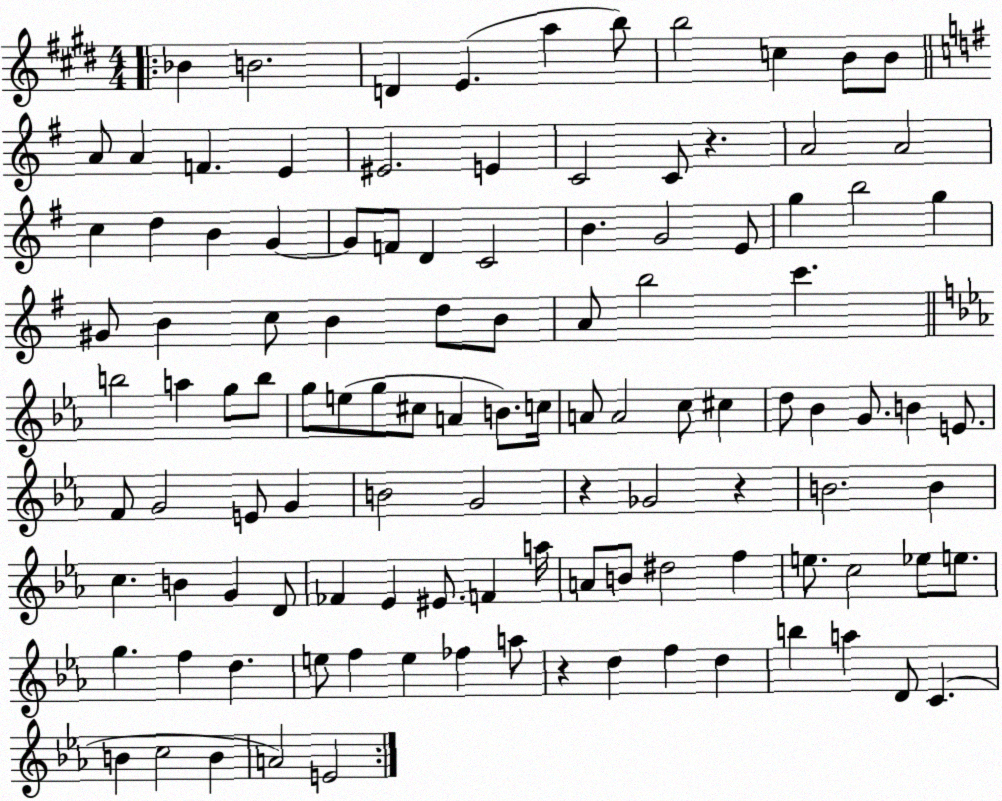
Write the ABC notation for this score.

X:1
T:
M:4/4
L:1/8
K:E
|: _B2 =B6 | =D2 (E3 a2 b) | b4 =c2 B B ||
K:Em
A A2 =F3 E2 | ^E6 =E2 | C4 C z3 | A4 A4 |
c2 d2 B2 G2- | G =F D2 C4 | B3 G4 E | g2 b4 g2 |
^G B2 c B2 d B | A b4 c'3 ||
K:Cm
=b4 =a2 g =b | g (=e g ^c =A2 =B3/2) =c/2 | =A =A4 c ^c2 | d B2 G3/2 =B2 =E3/2 |
F G4 =E G2 | =B4 G4 | z2 _G4 z2 | =B6 =B2 |
c3 =B2 G2 D | _F2 E2 ^E3/2 =F2 =a/2 | =A =B ^d4 f2 | =e3/2 c4 _e =e3/2 |
g3 f2 d3 | =e f2 =e2 _f2 =a | z2 d2 f2 d2 | =b2 =a2 D (C3 |
=B2 c4 =B2 | =A4) =E4 :|